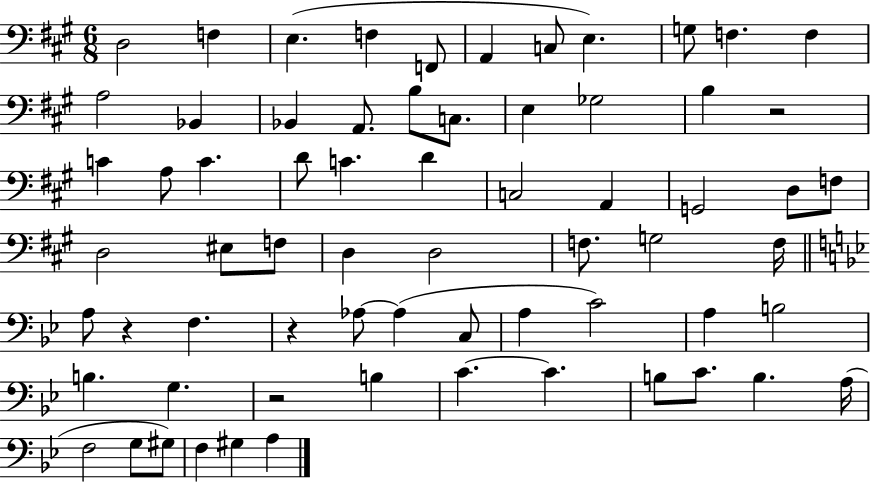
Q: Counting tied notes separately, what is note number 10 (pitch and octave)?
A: F3